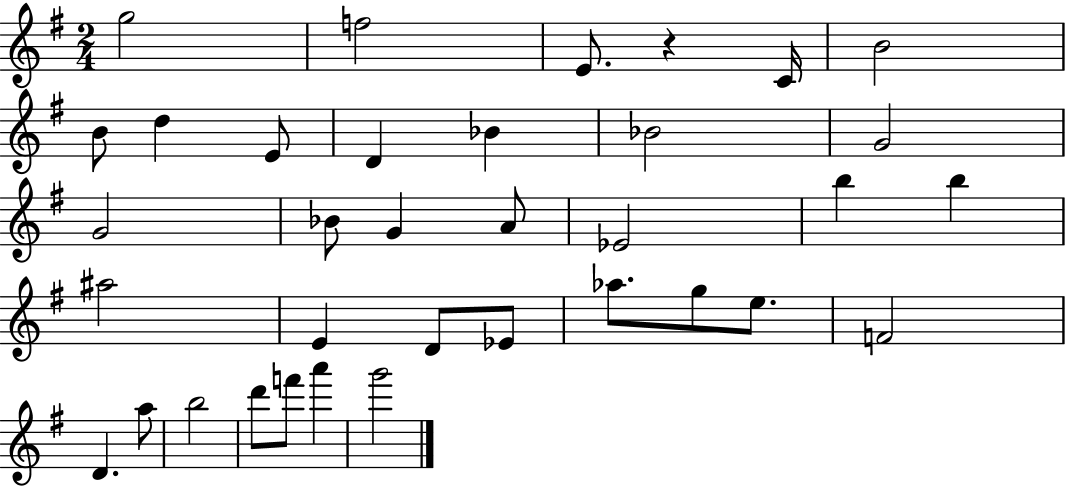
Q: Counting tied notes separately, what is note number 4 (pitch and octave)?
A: C4